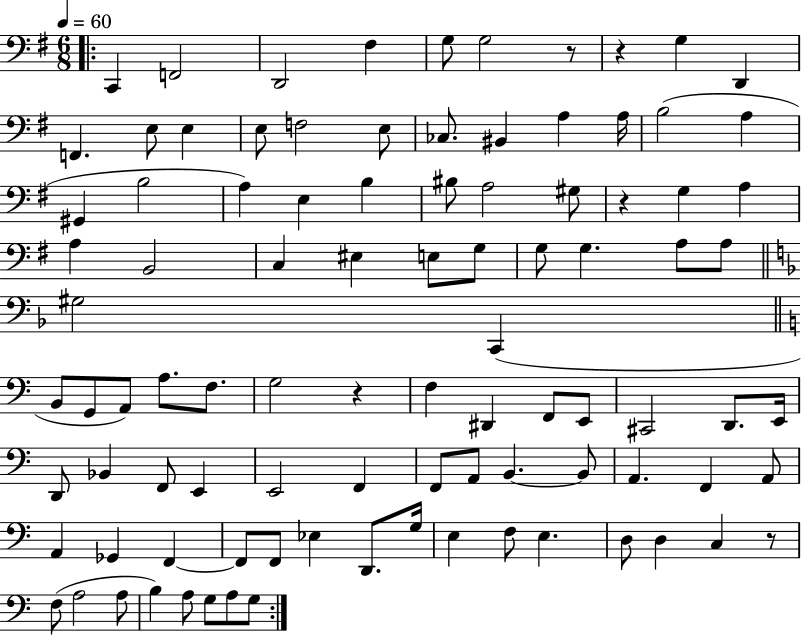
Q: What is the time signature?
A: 6/8